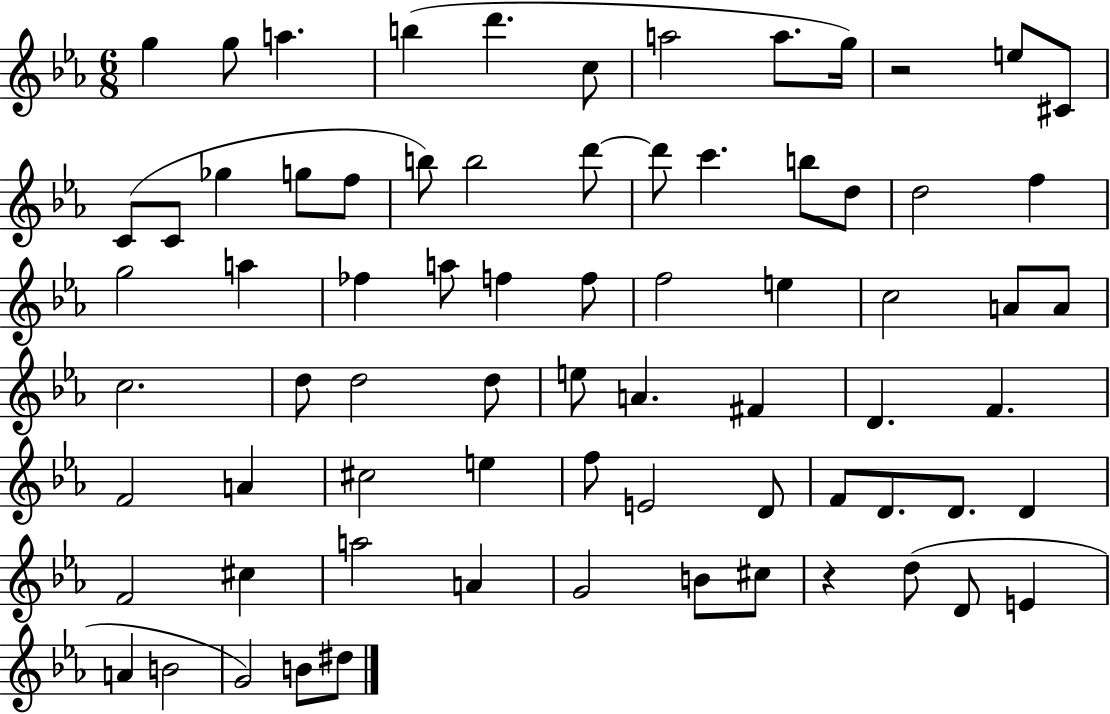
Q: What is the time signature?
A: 6/8